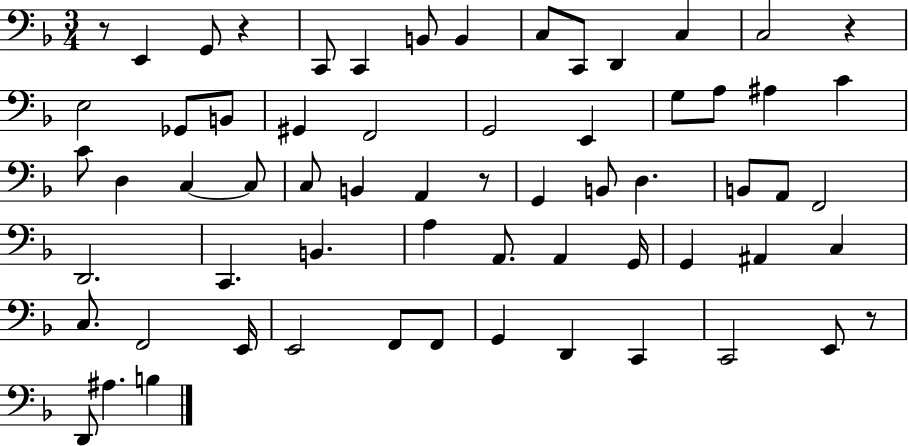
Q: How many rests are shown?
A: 5